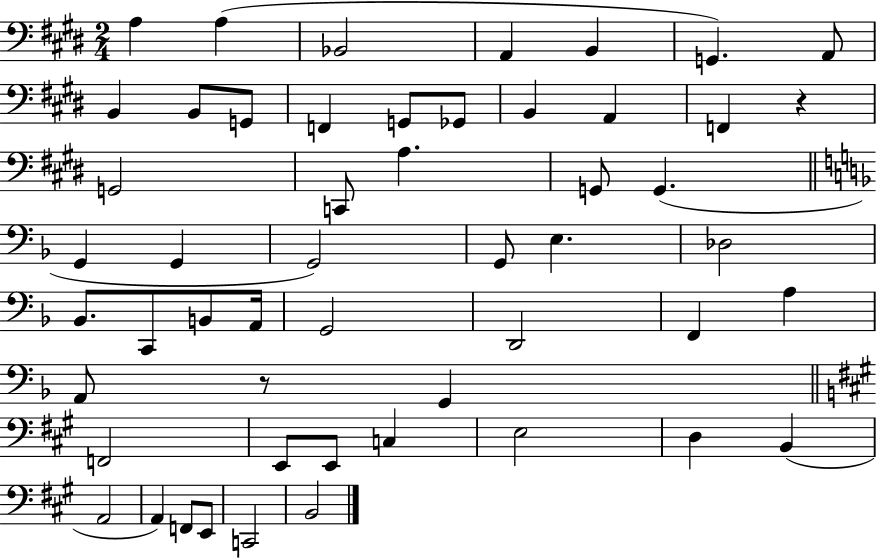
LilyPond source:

{
  \clef bass
  \numericTimeSignature
  \time 2/4
  \key e \major
  a4 a4( | bes,2 | a,4 b,4 | g,4.) a,8 | \break b,4 b,8 g,8 | f,4 g,8 ges,8 | b,4 a,4 | f,4 r4 | \break g,2 | c,8 a4. | g,8 g,4.( | \bar "||" \break \key f \major g,4 g,4 | g,2) | g,8 e4. | des2 | \break bes,8. c,8 b,8 a,16 | g,2 | d,2 | f,4 a4 | \break a,8 r8 g,4 | \bar "||" \break \key a \major f,2 | e,8 e,8 c4 | e2 | d4 b,4( | \break a,2 | a,4) f,8 e,8 | c,2 | b,2 | \break \bar "|."
}